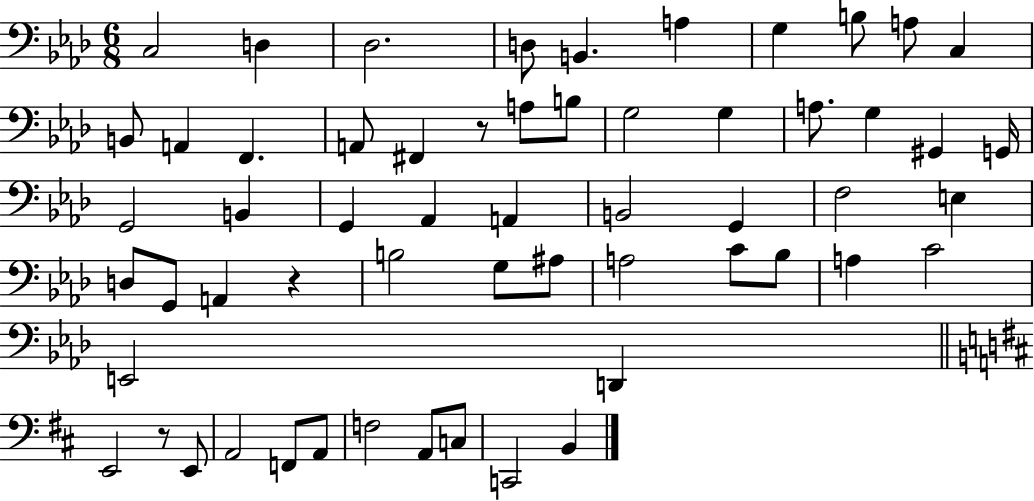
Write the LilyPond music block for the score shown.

{
  \clef bass
  \numericTimeSignature
  \time 6/8
  \key aes \major
  c2 d4 | des2. | d8 b,4. a4 | g4 b8 a8 c4 | \break b,8 a,4 f,4. | a,8 fis,4 r8 a8 b8 | g2 g4 | a8. g4 gis,4 g,16 | \break g,2 b,4 | g,4 aes,4 a,4 | b,2 g,4 | f2 e4 | \break d8 g,8 a,4 r4 | b2 g8 ais8 | a2 c'8 bes8 | a4 c'2 | \break e,2 d,4 | \bar "||" \break \key d \major e,2 r8 e,8 | a,2 f,8 a,8 | f2 a,8 c8 | c,2 b,4 | \break \bar "|."
}